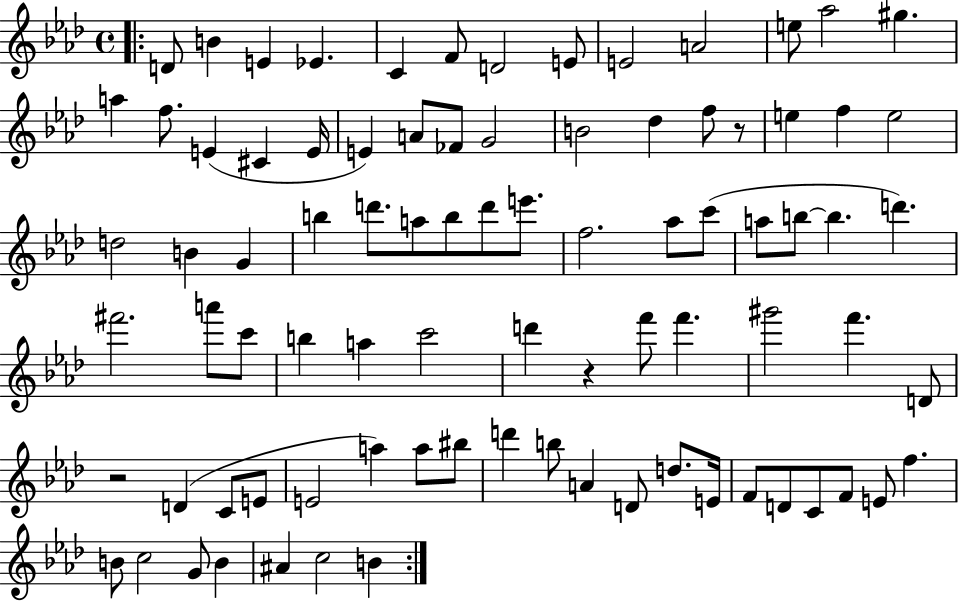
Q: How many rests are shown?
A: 3